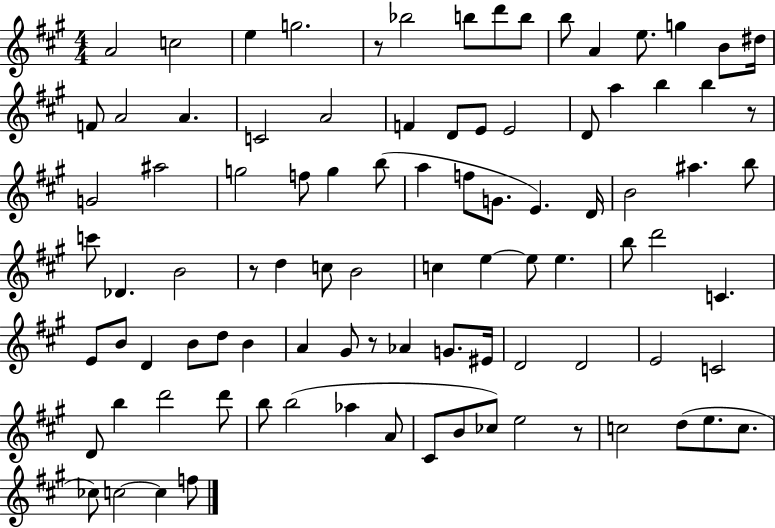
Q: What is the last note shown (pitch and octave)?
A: F5